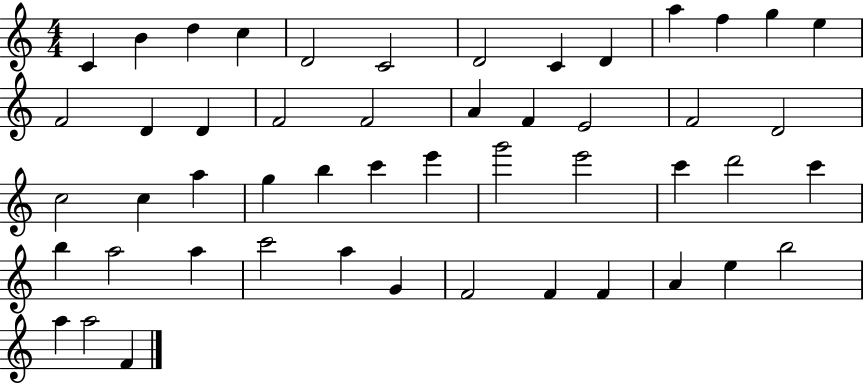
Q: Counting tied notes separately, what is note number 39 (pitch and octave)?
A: C6